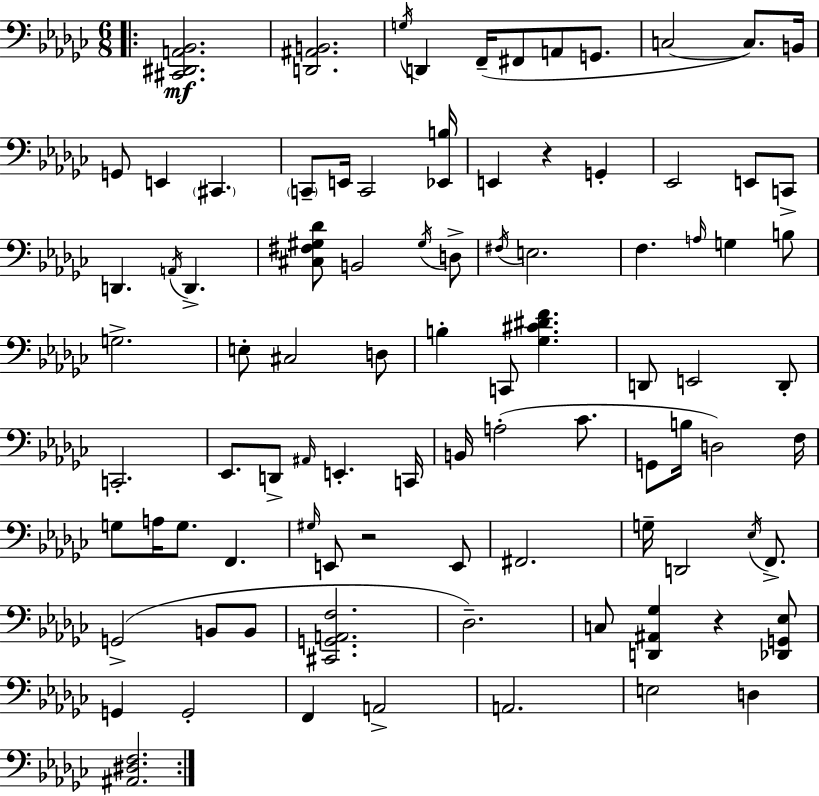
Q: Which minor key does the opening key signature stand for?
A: Eb minor